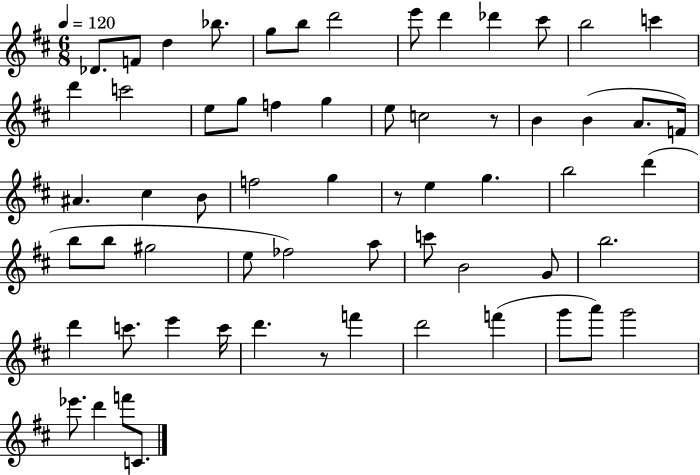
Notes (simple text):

Db4/e. F4/e D5/q Bb5/e. G5/e B5/e D6/h E6/e D6/q Db6/q C#6/e B5/h C6/q D6/q C6/h E5/e G5/e F5/q G5/q E5/e C5/h R/e B4/q B4/q A4/e. F4/s A#4/q. C#5/q B4/e F5/h G5/q R/e E5/q G5/q. B5/h D6/q B5/e B5/e G#5/h E5/e Fb5/h A5/e C6/e B4/h G4/e B5/h. D6/q C6/e. E6/q C6/s D6/q. R/e F6/q D6/h F6/q G6/e A6/e G6/h Eb6/e. D6/q F6/e C4/e.